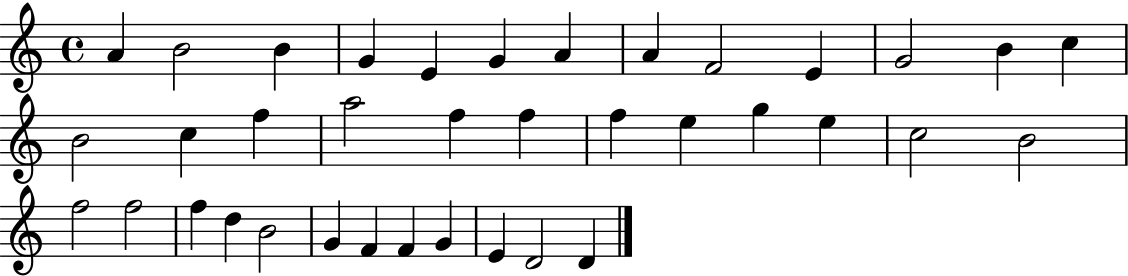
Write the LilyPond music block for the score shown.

{
  \clef treble
  \time 4/4
  \defaultTimeSignature
  \key c \major
  a'4 b'2 b'4 | g'4 e'4 g'4 a'4 | a'4 f'2 e'4 | g'2 b'4 c''4 | \break b'2 c''4 f''4 | a''2 f''4 f''4 | f''4 e''4 g''4 e''4 | c''2 b'2 | \break f''2 f''2 | f''4 d''4 b'2 | g'4 f'4 f'4 g'4 | e'4 d'2 d'4 | \break \bar "|."
}